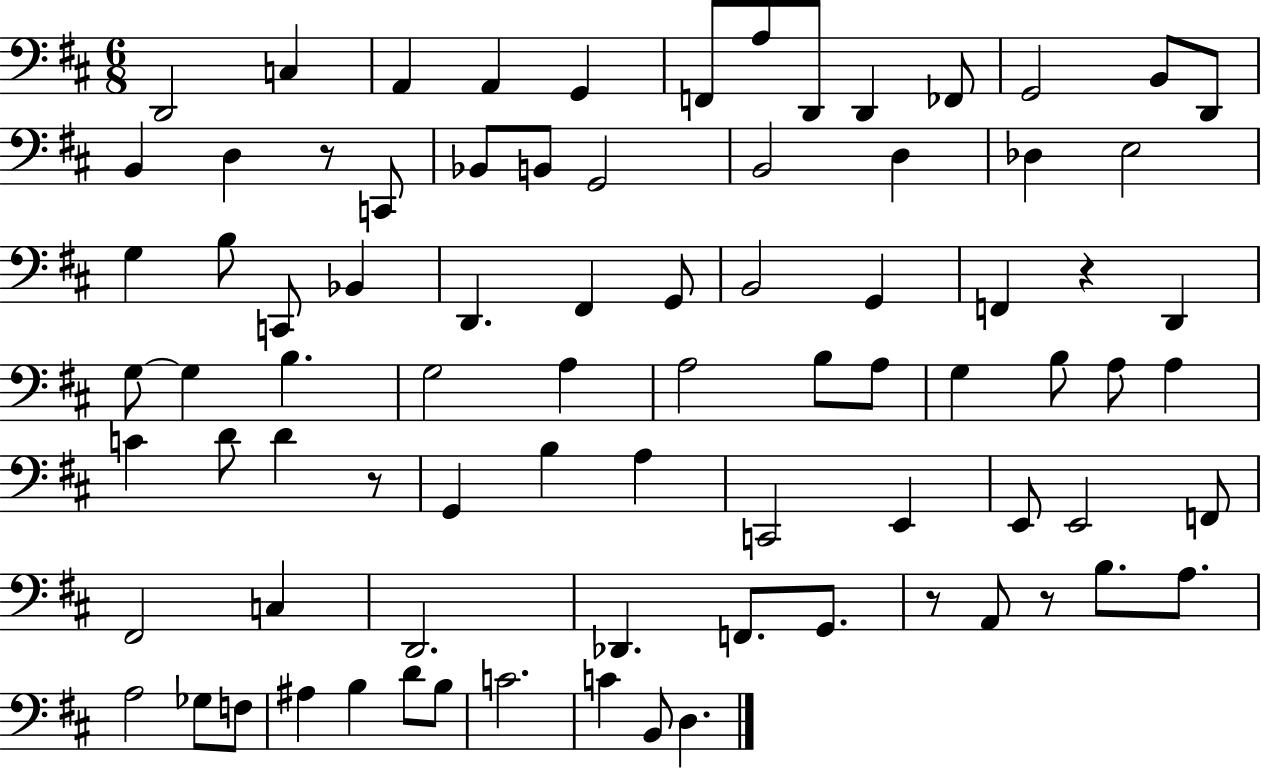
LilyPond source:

{
  \clef bass
  \numericTimeSignature
  \time 6/8
  \key d \major
  d,2 c4 | a,4 a,4 g,4 | f,8 a8 d,8 d,4 fes,8 | g,2 b,8 d,8 | \break b,4 d4 r8 c,8 | bes,8 b,8 g,2 | b,2 d4 | des4 e2 | \break g4 b8 c,8 bes,4 | d,4. fis,4 g,8 | b,2 g,4 | f,4 r4 d,4 | \break g8~ g4 b4. | g2 a4 | a2 b8 a8 | g4 b8 a8 a4 | \break c'4 d'8 d'4 r8 | g,4 b4 a4 | c,2 e,4 | e,8 e,2 f,8 | \break fis,2 c4 | d,2. | des,4. f,8. g,8. | r8 a,8 r8 b8. a8. | \break a2 ges8 f8 | ais4 b4 d'8 b8 | c'2. | c'4 b,8 d4. | \break \bar "|."
}